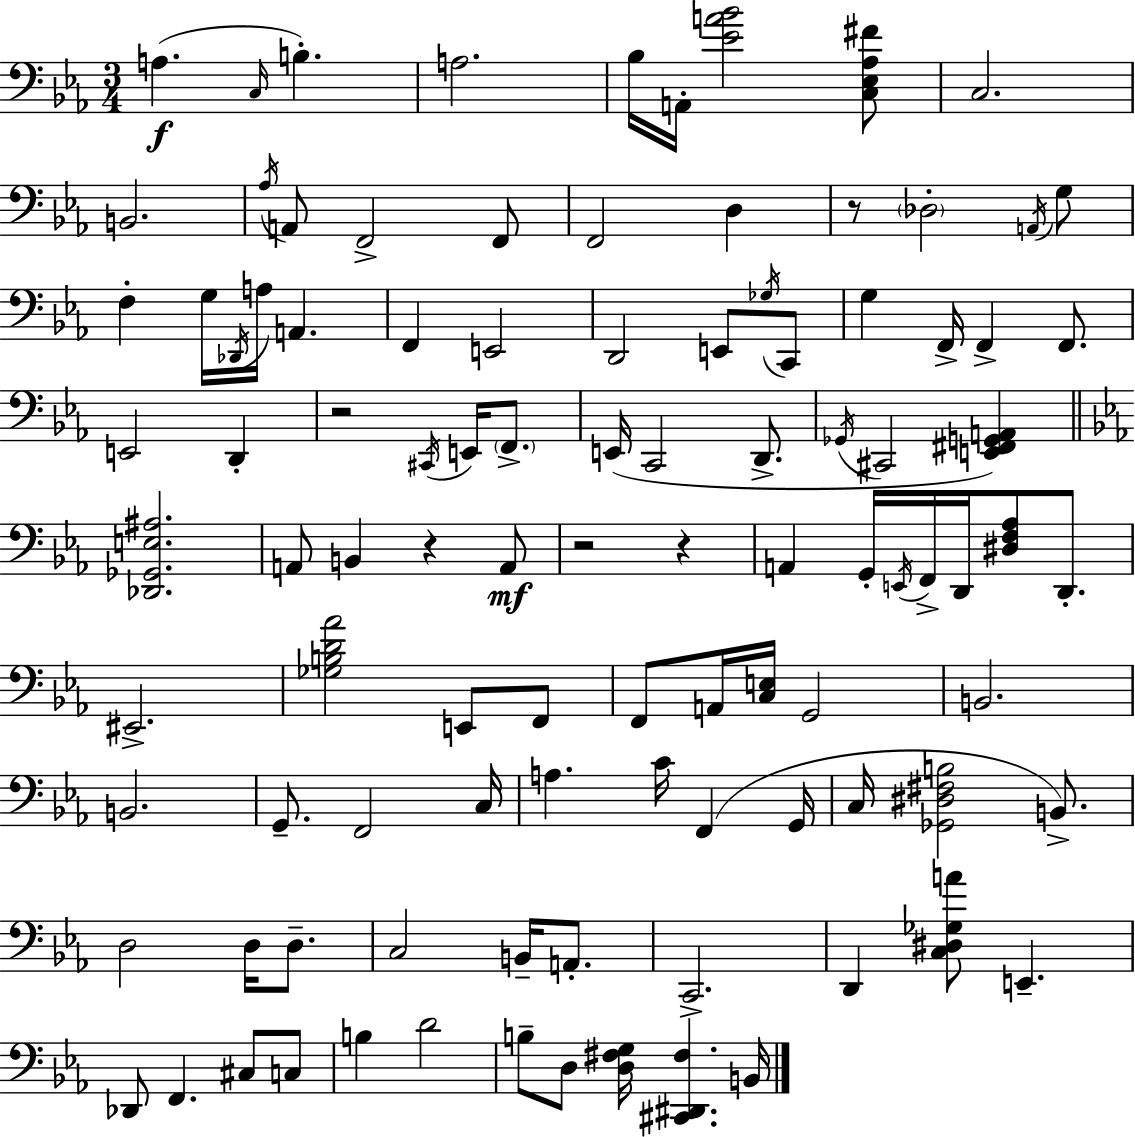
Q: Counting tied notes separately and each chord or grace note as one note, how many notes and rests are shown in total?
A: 102